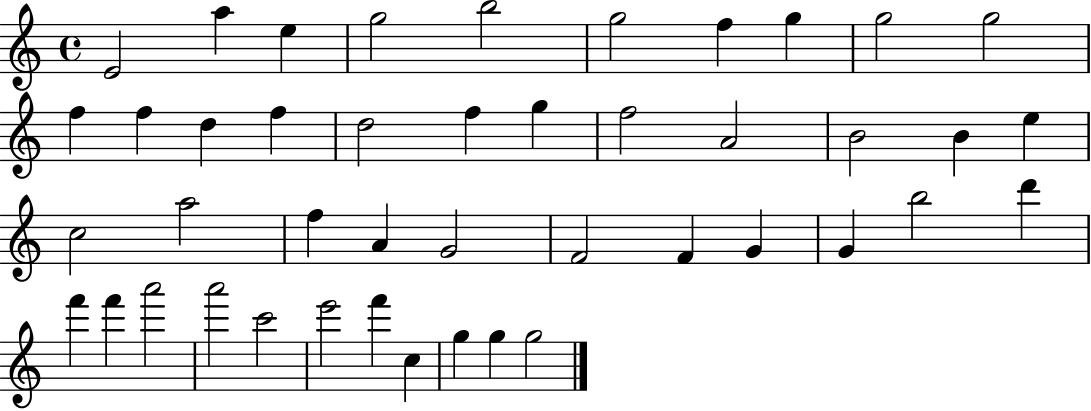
E4/h A5/q E5/q G5/h B5/h G5/h F5/q G5/q G5/h G5/h F5/q F5/q D5/q F5/q D5/h F5/q G5/q F5/h A4/h B4/h B4/q E5/q C5/h A5/h F5/q A4/q G4/h F4/h F4/q G4/q G4/q B5/h D6/q F6/q F6/q A6/h A6/h C6/h E6/h F6/q C5/q G5/q G5/q G5/h